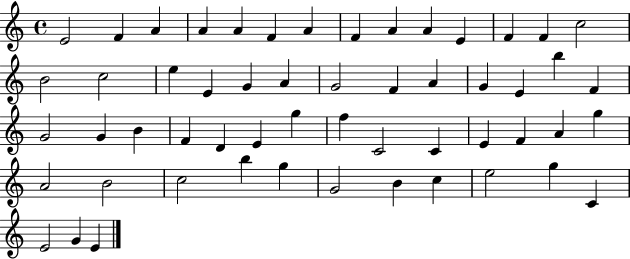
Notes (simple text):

E4/h F4/q A4/q A4/q A4/q F4/q A4/q F4/q A4/q A4/q E4/q F4/q F4/q C5/h B4/h C5/h E5/q E4/q G4/q A4/q G4/h F4/q A4/q G4/q E4/q B5/q F4/q G4/h G4/q B4/q F4/q D4/q E4/q G5/q F5/q C4/h C4/q E4/q F4/q A4/q G5/q A4/h B4/h C5/h B5/q G5/q G4/h B4/q C5/q E5/h G5/q C4/q E4/h G4/q E4/q